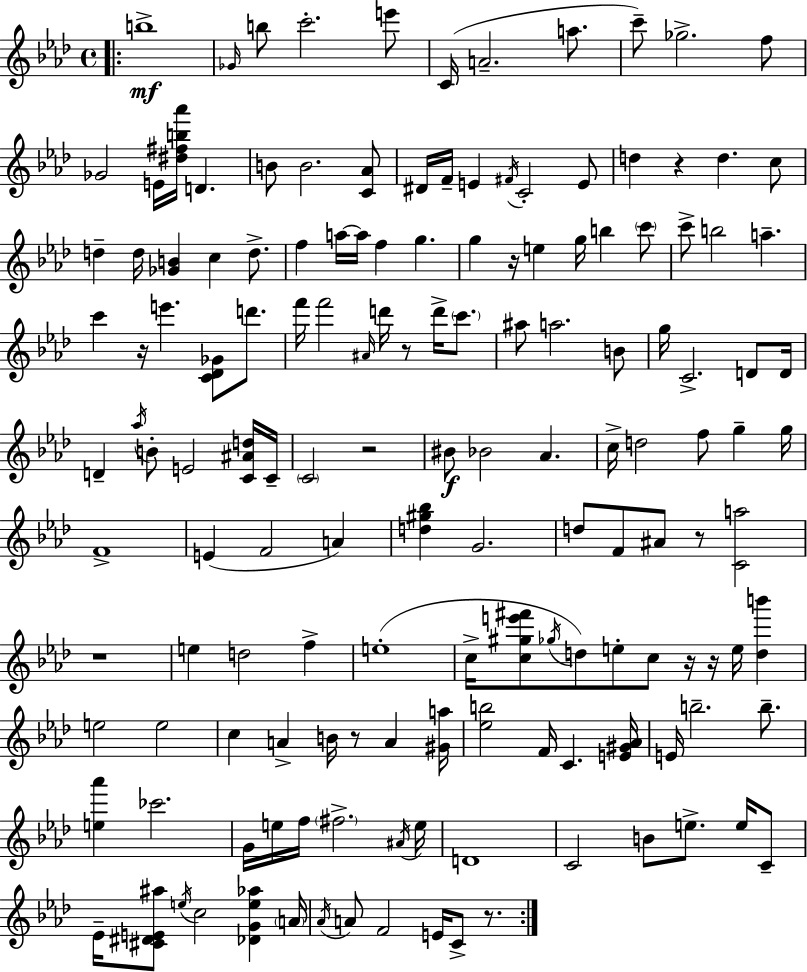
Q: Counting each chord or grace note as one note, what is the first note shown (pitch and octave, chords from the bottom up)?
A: B5